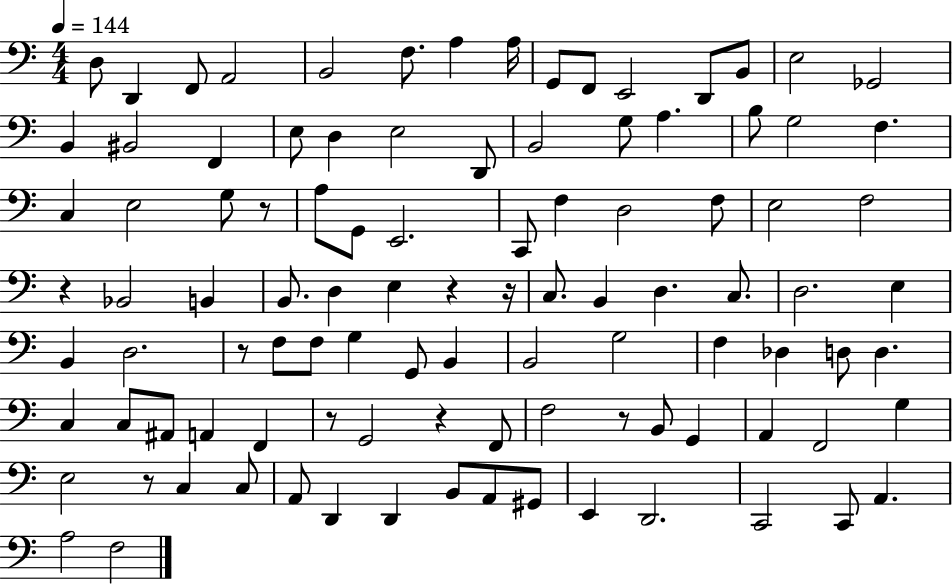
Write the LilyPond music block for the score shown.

{
  \clef bass
  \numericTimeSignature
  \time 4/4
  \key c \major
  \tempo 4 = 144
  d8 d,4 f,8 a,2 | b,2 f8. a4 a16 | g,8 f,8 e,2 d,8 b,8 | e2 ges,2 | \break b,4 bis,2 f,4 | e8 d4 e2 d,8 | b,2 g8 a4. | b8 g2 f4. | \break c4 e2 g8 r8 | a8 g,8 e,2. | c,8 f4 d2 f8 | e2 f2 | \break r4 bes,2 b,4 | b,8. d4 e4 r4 r16 | c8. b,4 d4. c8. | d2. e4 | \break b,4 d2. | r8 f8 f8 g4 g,8 b,4 | b,2 g2 | f4 des4 d8 d4. | \break c4 c8 ais,8 a,4 f,4 | r8 g,2 r4 f,8 | f2 r8 b,8 g,4 | a,4 f,2 g4 | \break e2 r8 c4 c8 | a,8 d,4 d,4 b,8 a,8 gis,8 | e,4 d,2. | c,2 c,8 a,4. | \break a2 f2 | \bar "|."
}